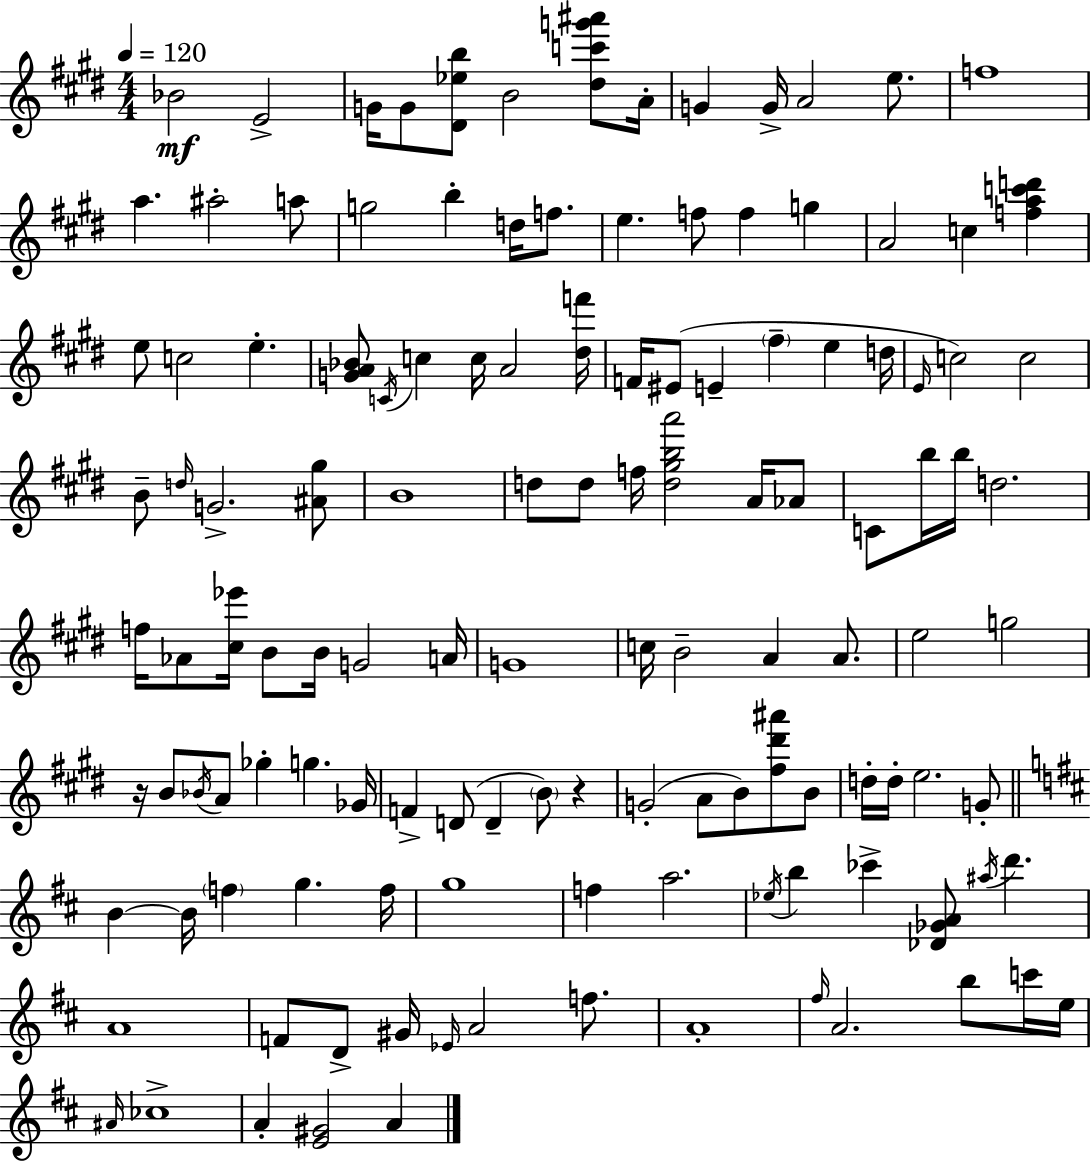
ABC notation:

X:1
T:
M:4/4
L:1/8
Q:1/4=120
K:E
!mf!_B4 !accent!E4 | =G/2 =G [D_eb] B4 [d=c'=g'^a'] .=A/2 | =G2 !accent!=G/2 A4 e3/2 | =f8 |
a3 .^a4 =a | =g4 .b2 =d/2 =f3/2 | e3 =f =f2 =g2 | A4 =c2 [=fa=c'=d']2 |
e =c4 .e3 | [=GA_B] {/=C/2} =c2 =c/2 A4 [d=f']/2 | =F/2 (^E !tenuto!=E2 !tenuto!^f2 =e2 =d/2 | {E/2} =c4) =c4 |
!tenuto!B {=d/2} !accent!=G6 [^A^g] | B8 | =d =d =f/2 [=dgba']4 A/2 _A | =C b/2 b/2 =d6 |
=f/2 _A [c_e']/2 B B/2 =G4 =A/2 | =G8 | =c/2 !tenuto!B4 A2 A3/2 | e4 =g4 |
z/2 B {/_B/2} A ._g2 =g3 _G/2 | !accent!=F2 (=D !tenuto!=D2 B) z2 | (.=G4 A B) [fd'^a'] B | .=d/2 .=d/2 e6 .=G ||
K:Bm
B2- B/2 =f2 g3 =f/2 | g8 | =f2 a6 | {/_e/2} b2 !accent!_c'2 [_D_GA] {/^a/2} =d'3 |
A8 | =F !accent!D ^G/2 {_E/2} A4 =f3/2 | .A8 | {f/2} A6 b =c'/2 e/2 |
{^A/2} !accent!_c8 | .A2 [E^G]4 A2 |]